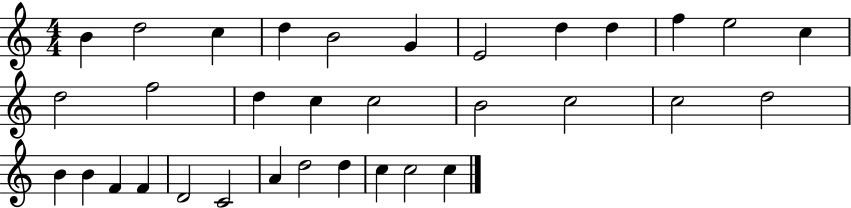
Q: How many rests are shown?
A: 0